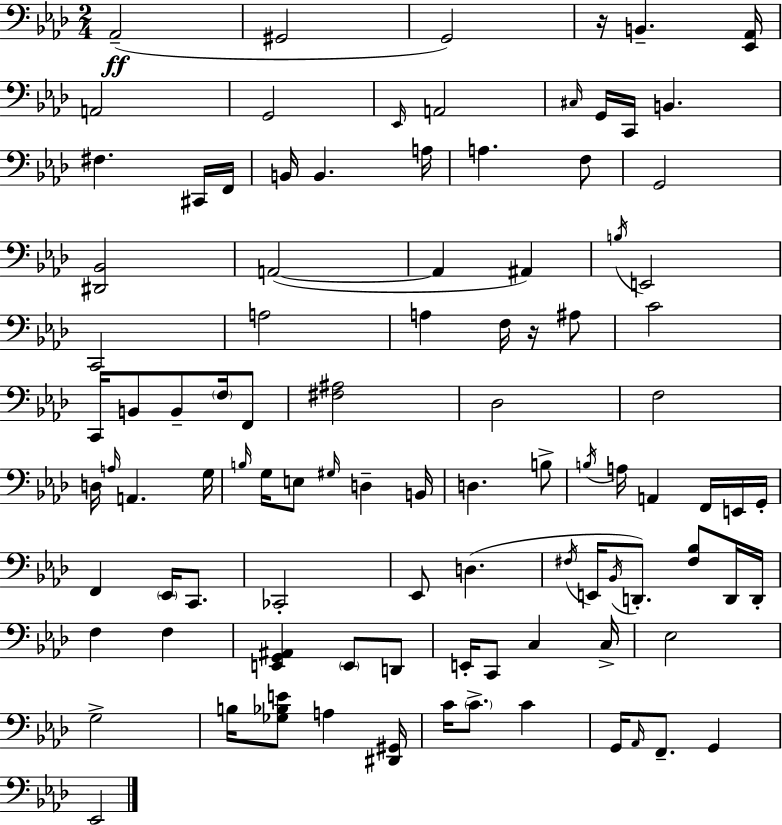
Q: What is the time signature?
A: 2/4